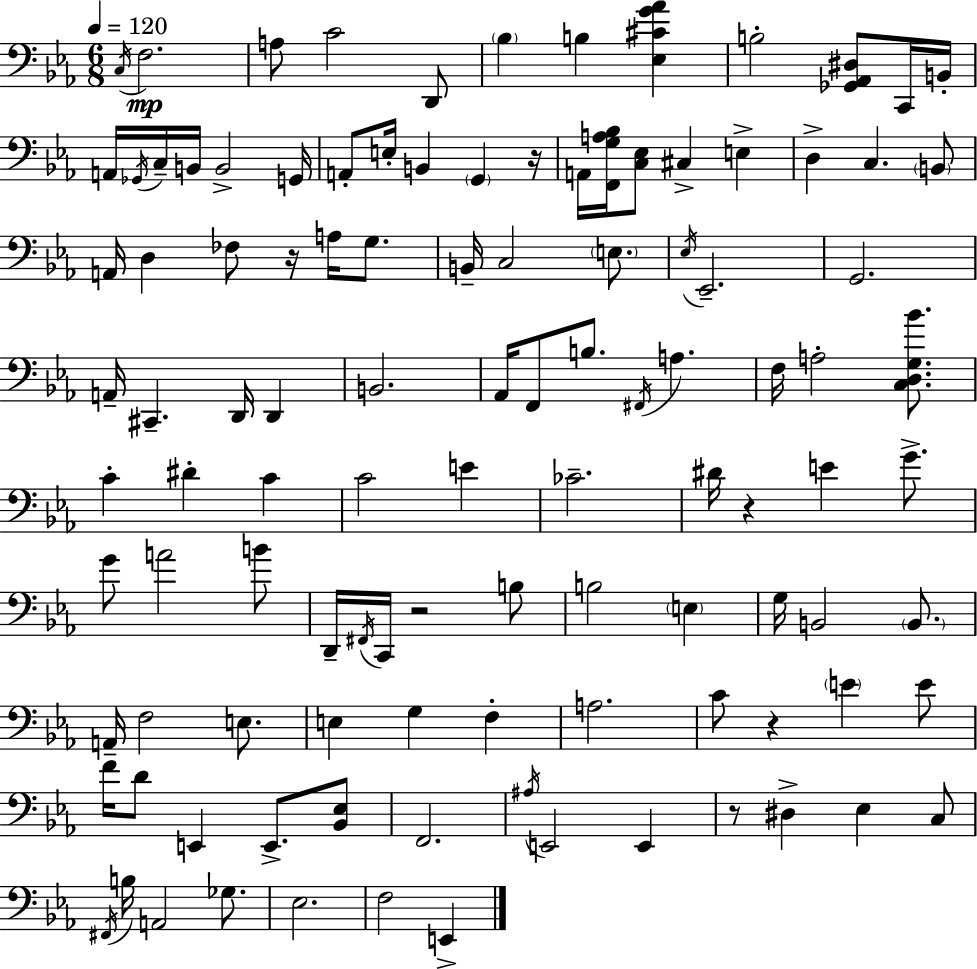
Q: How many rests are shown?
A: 6